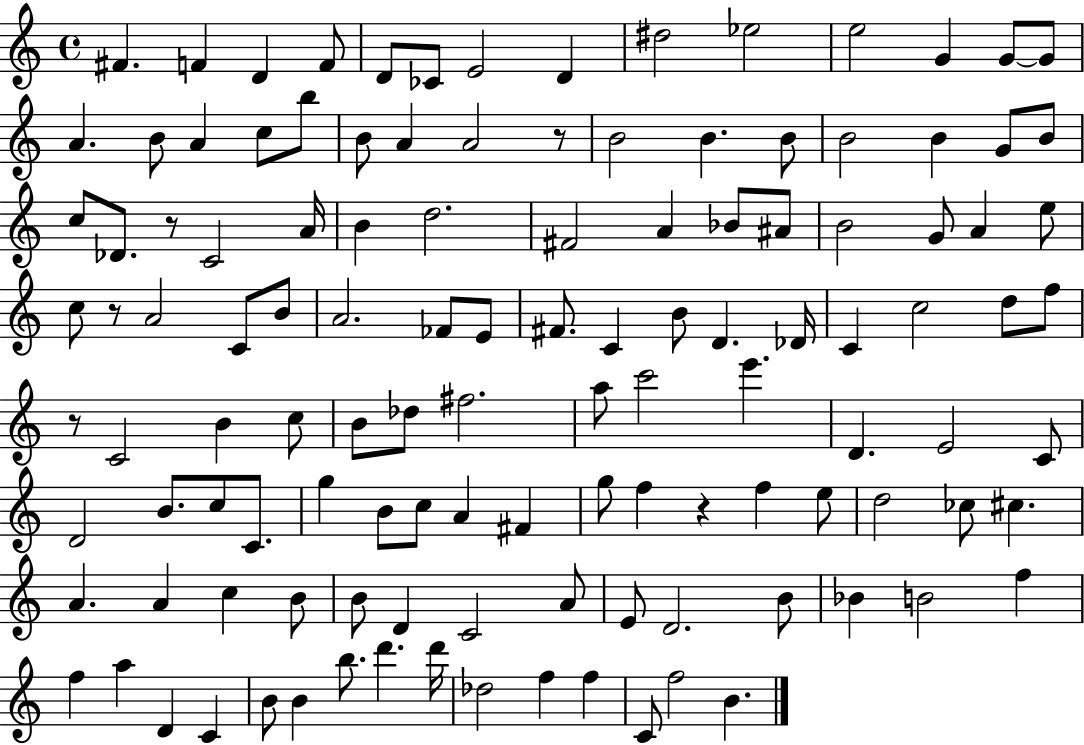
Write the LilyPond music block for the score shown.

{
  \clef treble
  \time 4/4
  \defaultTimeSignature
  \key c \major
  fis'4. f'4 d'4 f'8 | d'8 ces'8 e'2 d'4 | dis''2 ees''2 | e''2 g'4 g'8~ g'8 | \break a'4. b'8 a'4 c''8 b''8 | b'8 a'4 a'2 r8 | b'2 b'4. b'8 | b'2 b'4 g'8 b'8 | \break c''8 des'8. r8 c'2 a'16 | b'4 d''2. | fis'2 a'4 bes'8 ais'8 | b'2 g'8 a'4 e''8 | \break c''8 r8 a'2 c'8 b'8 | a'2. fes'8 e'8 | fis'8. c'4 b'8 d'4. des'16 | c'4 c''2 d''8 f''8 | \break r8 c'2 b'4 c''8 | b'8 des''8 fis''2. | a''8 c'''2 e'''4. | d'4. e'2 c'8 | \break d'2 b'8. c''8 c'8. | g''4 b'8 c''8 a'4 fis'4 | g''8 f''4 r4 f''4 e''8 | d''2 ces''8 cis''4. | \break a'4. a'4 c''4 b'8 | b'8 d'4 c'2 a'8 | e'8 d'2. b'8 | bes'4 b'2 f''4 | \break f''4 a''4 d'4 c'4 | b'8 b'4 b''8. d'''4. d'''16 | des''2 f''4 f''4 | c'8 f''2 b'4. | \break \bar "|."
}